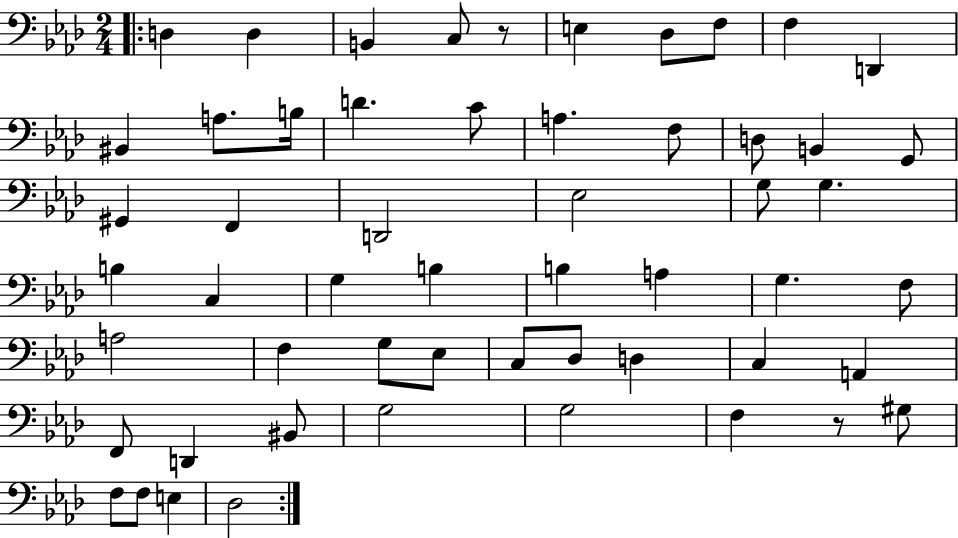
D3/q D3/q B2/q C3/e R/e E3/q Db3/e F3/e F3/q D2/q B#2/q A3/e. B3/s D4/q. C4/e A3/q. F3/e D3/e B2/q G2/e G#2/q F2/q D2/h Eb3/h G3/e G3/q. B3/q C3/q G3/q B3/q B3/q A3/q G3/q. F3/e A3/h F3/q G3/e Eb3/e C3/e Db3/e D3/q C3/q A2/q F2/e D2/q B#2/e G3/h G3/h F3/q R/e G#3/e F3/e F3/e E3/q Db3/h